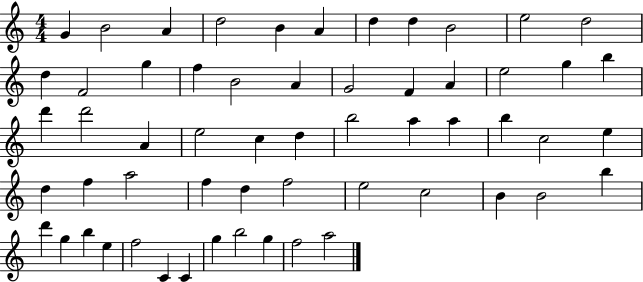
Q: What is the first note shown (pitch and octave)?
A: G4